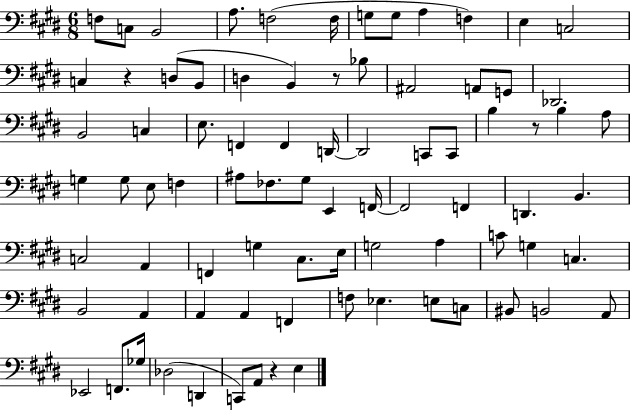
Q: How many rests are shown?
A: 4